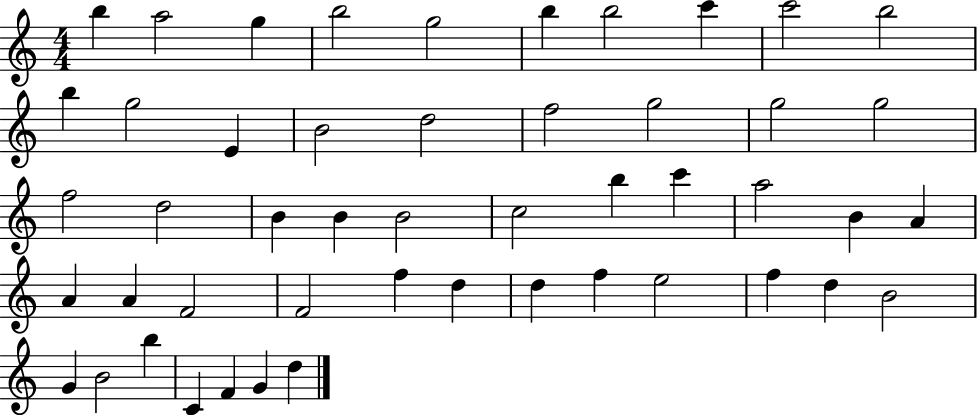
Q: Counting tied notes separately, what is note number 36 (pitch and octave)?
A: D5